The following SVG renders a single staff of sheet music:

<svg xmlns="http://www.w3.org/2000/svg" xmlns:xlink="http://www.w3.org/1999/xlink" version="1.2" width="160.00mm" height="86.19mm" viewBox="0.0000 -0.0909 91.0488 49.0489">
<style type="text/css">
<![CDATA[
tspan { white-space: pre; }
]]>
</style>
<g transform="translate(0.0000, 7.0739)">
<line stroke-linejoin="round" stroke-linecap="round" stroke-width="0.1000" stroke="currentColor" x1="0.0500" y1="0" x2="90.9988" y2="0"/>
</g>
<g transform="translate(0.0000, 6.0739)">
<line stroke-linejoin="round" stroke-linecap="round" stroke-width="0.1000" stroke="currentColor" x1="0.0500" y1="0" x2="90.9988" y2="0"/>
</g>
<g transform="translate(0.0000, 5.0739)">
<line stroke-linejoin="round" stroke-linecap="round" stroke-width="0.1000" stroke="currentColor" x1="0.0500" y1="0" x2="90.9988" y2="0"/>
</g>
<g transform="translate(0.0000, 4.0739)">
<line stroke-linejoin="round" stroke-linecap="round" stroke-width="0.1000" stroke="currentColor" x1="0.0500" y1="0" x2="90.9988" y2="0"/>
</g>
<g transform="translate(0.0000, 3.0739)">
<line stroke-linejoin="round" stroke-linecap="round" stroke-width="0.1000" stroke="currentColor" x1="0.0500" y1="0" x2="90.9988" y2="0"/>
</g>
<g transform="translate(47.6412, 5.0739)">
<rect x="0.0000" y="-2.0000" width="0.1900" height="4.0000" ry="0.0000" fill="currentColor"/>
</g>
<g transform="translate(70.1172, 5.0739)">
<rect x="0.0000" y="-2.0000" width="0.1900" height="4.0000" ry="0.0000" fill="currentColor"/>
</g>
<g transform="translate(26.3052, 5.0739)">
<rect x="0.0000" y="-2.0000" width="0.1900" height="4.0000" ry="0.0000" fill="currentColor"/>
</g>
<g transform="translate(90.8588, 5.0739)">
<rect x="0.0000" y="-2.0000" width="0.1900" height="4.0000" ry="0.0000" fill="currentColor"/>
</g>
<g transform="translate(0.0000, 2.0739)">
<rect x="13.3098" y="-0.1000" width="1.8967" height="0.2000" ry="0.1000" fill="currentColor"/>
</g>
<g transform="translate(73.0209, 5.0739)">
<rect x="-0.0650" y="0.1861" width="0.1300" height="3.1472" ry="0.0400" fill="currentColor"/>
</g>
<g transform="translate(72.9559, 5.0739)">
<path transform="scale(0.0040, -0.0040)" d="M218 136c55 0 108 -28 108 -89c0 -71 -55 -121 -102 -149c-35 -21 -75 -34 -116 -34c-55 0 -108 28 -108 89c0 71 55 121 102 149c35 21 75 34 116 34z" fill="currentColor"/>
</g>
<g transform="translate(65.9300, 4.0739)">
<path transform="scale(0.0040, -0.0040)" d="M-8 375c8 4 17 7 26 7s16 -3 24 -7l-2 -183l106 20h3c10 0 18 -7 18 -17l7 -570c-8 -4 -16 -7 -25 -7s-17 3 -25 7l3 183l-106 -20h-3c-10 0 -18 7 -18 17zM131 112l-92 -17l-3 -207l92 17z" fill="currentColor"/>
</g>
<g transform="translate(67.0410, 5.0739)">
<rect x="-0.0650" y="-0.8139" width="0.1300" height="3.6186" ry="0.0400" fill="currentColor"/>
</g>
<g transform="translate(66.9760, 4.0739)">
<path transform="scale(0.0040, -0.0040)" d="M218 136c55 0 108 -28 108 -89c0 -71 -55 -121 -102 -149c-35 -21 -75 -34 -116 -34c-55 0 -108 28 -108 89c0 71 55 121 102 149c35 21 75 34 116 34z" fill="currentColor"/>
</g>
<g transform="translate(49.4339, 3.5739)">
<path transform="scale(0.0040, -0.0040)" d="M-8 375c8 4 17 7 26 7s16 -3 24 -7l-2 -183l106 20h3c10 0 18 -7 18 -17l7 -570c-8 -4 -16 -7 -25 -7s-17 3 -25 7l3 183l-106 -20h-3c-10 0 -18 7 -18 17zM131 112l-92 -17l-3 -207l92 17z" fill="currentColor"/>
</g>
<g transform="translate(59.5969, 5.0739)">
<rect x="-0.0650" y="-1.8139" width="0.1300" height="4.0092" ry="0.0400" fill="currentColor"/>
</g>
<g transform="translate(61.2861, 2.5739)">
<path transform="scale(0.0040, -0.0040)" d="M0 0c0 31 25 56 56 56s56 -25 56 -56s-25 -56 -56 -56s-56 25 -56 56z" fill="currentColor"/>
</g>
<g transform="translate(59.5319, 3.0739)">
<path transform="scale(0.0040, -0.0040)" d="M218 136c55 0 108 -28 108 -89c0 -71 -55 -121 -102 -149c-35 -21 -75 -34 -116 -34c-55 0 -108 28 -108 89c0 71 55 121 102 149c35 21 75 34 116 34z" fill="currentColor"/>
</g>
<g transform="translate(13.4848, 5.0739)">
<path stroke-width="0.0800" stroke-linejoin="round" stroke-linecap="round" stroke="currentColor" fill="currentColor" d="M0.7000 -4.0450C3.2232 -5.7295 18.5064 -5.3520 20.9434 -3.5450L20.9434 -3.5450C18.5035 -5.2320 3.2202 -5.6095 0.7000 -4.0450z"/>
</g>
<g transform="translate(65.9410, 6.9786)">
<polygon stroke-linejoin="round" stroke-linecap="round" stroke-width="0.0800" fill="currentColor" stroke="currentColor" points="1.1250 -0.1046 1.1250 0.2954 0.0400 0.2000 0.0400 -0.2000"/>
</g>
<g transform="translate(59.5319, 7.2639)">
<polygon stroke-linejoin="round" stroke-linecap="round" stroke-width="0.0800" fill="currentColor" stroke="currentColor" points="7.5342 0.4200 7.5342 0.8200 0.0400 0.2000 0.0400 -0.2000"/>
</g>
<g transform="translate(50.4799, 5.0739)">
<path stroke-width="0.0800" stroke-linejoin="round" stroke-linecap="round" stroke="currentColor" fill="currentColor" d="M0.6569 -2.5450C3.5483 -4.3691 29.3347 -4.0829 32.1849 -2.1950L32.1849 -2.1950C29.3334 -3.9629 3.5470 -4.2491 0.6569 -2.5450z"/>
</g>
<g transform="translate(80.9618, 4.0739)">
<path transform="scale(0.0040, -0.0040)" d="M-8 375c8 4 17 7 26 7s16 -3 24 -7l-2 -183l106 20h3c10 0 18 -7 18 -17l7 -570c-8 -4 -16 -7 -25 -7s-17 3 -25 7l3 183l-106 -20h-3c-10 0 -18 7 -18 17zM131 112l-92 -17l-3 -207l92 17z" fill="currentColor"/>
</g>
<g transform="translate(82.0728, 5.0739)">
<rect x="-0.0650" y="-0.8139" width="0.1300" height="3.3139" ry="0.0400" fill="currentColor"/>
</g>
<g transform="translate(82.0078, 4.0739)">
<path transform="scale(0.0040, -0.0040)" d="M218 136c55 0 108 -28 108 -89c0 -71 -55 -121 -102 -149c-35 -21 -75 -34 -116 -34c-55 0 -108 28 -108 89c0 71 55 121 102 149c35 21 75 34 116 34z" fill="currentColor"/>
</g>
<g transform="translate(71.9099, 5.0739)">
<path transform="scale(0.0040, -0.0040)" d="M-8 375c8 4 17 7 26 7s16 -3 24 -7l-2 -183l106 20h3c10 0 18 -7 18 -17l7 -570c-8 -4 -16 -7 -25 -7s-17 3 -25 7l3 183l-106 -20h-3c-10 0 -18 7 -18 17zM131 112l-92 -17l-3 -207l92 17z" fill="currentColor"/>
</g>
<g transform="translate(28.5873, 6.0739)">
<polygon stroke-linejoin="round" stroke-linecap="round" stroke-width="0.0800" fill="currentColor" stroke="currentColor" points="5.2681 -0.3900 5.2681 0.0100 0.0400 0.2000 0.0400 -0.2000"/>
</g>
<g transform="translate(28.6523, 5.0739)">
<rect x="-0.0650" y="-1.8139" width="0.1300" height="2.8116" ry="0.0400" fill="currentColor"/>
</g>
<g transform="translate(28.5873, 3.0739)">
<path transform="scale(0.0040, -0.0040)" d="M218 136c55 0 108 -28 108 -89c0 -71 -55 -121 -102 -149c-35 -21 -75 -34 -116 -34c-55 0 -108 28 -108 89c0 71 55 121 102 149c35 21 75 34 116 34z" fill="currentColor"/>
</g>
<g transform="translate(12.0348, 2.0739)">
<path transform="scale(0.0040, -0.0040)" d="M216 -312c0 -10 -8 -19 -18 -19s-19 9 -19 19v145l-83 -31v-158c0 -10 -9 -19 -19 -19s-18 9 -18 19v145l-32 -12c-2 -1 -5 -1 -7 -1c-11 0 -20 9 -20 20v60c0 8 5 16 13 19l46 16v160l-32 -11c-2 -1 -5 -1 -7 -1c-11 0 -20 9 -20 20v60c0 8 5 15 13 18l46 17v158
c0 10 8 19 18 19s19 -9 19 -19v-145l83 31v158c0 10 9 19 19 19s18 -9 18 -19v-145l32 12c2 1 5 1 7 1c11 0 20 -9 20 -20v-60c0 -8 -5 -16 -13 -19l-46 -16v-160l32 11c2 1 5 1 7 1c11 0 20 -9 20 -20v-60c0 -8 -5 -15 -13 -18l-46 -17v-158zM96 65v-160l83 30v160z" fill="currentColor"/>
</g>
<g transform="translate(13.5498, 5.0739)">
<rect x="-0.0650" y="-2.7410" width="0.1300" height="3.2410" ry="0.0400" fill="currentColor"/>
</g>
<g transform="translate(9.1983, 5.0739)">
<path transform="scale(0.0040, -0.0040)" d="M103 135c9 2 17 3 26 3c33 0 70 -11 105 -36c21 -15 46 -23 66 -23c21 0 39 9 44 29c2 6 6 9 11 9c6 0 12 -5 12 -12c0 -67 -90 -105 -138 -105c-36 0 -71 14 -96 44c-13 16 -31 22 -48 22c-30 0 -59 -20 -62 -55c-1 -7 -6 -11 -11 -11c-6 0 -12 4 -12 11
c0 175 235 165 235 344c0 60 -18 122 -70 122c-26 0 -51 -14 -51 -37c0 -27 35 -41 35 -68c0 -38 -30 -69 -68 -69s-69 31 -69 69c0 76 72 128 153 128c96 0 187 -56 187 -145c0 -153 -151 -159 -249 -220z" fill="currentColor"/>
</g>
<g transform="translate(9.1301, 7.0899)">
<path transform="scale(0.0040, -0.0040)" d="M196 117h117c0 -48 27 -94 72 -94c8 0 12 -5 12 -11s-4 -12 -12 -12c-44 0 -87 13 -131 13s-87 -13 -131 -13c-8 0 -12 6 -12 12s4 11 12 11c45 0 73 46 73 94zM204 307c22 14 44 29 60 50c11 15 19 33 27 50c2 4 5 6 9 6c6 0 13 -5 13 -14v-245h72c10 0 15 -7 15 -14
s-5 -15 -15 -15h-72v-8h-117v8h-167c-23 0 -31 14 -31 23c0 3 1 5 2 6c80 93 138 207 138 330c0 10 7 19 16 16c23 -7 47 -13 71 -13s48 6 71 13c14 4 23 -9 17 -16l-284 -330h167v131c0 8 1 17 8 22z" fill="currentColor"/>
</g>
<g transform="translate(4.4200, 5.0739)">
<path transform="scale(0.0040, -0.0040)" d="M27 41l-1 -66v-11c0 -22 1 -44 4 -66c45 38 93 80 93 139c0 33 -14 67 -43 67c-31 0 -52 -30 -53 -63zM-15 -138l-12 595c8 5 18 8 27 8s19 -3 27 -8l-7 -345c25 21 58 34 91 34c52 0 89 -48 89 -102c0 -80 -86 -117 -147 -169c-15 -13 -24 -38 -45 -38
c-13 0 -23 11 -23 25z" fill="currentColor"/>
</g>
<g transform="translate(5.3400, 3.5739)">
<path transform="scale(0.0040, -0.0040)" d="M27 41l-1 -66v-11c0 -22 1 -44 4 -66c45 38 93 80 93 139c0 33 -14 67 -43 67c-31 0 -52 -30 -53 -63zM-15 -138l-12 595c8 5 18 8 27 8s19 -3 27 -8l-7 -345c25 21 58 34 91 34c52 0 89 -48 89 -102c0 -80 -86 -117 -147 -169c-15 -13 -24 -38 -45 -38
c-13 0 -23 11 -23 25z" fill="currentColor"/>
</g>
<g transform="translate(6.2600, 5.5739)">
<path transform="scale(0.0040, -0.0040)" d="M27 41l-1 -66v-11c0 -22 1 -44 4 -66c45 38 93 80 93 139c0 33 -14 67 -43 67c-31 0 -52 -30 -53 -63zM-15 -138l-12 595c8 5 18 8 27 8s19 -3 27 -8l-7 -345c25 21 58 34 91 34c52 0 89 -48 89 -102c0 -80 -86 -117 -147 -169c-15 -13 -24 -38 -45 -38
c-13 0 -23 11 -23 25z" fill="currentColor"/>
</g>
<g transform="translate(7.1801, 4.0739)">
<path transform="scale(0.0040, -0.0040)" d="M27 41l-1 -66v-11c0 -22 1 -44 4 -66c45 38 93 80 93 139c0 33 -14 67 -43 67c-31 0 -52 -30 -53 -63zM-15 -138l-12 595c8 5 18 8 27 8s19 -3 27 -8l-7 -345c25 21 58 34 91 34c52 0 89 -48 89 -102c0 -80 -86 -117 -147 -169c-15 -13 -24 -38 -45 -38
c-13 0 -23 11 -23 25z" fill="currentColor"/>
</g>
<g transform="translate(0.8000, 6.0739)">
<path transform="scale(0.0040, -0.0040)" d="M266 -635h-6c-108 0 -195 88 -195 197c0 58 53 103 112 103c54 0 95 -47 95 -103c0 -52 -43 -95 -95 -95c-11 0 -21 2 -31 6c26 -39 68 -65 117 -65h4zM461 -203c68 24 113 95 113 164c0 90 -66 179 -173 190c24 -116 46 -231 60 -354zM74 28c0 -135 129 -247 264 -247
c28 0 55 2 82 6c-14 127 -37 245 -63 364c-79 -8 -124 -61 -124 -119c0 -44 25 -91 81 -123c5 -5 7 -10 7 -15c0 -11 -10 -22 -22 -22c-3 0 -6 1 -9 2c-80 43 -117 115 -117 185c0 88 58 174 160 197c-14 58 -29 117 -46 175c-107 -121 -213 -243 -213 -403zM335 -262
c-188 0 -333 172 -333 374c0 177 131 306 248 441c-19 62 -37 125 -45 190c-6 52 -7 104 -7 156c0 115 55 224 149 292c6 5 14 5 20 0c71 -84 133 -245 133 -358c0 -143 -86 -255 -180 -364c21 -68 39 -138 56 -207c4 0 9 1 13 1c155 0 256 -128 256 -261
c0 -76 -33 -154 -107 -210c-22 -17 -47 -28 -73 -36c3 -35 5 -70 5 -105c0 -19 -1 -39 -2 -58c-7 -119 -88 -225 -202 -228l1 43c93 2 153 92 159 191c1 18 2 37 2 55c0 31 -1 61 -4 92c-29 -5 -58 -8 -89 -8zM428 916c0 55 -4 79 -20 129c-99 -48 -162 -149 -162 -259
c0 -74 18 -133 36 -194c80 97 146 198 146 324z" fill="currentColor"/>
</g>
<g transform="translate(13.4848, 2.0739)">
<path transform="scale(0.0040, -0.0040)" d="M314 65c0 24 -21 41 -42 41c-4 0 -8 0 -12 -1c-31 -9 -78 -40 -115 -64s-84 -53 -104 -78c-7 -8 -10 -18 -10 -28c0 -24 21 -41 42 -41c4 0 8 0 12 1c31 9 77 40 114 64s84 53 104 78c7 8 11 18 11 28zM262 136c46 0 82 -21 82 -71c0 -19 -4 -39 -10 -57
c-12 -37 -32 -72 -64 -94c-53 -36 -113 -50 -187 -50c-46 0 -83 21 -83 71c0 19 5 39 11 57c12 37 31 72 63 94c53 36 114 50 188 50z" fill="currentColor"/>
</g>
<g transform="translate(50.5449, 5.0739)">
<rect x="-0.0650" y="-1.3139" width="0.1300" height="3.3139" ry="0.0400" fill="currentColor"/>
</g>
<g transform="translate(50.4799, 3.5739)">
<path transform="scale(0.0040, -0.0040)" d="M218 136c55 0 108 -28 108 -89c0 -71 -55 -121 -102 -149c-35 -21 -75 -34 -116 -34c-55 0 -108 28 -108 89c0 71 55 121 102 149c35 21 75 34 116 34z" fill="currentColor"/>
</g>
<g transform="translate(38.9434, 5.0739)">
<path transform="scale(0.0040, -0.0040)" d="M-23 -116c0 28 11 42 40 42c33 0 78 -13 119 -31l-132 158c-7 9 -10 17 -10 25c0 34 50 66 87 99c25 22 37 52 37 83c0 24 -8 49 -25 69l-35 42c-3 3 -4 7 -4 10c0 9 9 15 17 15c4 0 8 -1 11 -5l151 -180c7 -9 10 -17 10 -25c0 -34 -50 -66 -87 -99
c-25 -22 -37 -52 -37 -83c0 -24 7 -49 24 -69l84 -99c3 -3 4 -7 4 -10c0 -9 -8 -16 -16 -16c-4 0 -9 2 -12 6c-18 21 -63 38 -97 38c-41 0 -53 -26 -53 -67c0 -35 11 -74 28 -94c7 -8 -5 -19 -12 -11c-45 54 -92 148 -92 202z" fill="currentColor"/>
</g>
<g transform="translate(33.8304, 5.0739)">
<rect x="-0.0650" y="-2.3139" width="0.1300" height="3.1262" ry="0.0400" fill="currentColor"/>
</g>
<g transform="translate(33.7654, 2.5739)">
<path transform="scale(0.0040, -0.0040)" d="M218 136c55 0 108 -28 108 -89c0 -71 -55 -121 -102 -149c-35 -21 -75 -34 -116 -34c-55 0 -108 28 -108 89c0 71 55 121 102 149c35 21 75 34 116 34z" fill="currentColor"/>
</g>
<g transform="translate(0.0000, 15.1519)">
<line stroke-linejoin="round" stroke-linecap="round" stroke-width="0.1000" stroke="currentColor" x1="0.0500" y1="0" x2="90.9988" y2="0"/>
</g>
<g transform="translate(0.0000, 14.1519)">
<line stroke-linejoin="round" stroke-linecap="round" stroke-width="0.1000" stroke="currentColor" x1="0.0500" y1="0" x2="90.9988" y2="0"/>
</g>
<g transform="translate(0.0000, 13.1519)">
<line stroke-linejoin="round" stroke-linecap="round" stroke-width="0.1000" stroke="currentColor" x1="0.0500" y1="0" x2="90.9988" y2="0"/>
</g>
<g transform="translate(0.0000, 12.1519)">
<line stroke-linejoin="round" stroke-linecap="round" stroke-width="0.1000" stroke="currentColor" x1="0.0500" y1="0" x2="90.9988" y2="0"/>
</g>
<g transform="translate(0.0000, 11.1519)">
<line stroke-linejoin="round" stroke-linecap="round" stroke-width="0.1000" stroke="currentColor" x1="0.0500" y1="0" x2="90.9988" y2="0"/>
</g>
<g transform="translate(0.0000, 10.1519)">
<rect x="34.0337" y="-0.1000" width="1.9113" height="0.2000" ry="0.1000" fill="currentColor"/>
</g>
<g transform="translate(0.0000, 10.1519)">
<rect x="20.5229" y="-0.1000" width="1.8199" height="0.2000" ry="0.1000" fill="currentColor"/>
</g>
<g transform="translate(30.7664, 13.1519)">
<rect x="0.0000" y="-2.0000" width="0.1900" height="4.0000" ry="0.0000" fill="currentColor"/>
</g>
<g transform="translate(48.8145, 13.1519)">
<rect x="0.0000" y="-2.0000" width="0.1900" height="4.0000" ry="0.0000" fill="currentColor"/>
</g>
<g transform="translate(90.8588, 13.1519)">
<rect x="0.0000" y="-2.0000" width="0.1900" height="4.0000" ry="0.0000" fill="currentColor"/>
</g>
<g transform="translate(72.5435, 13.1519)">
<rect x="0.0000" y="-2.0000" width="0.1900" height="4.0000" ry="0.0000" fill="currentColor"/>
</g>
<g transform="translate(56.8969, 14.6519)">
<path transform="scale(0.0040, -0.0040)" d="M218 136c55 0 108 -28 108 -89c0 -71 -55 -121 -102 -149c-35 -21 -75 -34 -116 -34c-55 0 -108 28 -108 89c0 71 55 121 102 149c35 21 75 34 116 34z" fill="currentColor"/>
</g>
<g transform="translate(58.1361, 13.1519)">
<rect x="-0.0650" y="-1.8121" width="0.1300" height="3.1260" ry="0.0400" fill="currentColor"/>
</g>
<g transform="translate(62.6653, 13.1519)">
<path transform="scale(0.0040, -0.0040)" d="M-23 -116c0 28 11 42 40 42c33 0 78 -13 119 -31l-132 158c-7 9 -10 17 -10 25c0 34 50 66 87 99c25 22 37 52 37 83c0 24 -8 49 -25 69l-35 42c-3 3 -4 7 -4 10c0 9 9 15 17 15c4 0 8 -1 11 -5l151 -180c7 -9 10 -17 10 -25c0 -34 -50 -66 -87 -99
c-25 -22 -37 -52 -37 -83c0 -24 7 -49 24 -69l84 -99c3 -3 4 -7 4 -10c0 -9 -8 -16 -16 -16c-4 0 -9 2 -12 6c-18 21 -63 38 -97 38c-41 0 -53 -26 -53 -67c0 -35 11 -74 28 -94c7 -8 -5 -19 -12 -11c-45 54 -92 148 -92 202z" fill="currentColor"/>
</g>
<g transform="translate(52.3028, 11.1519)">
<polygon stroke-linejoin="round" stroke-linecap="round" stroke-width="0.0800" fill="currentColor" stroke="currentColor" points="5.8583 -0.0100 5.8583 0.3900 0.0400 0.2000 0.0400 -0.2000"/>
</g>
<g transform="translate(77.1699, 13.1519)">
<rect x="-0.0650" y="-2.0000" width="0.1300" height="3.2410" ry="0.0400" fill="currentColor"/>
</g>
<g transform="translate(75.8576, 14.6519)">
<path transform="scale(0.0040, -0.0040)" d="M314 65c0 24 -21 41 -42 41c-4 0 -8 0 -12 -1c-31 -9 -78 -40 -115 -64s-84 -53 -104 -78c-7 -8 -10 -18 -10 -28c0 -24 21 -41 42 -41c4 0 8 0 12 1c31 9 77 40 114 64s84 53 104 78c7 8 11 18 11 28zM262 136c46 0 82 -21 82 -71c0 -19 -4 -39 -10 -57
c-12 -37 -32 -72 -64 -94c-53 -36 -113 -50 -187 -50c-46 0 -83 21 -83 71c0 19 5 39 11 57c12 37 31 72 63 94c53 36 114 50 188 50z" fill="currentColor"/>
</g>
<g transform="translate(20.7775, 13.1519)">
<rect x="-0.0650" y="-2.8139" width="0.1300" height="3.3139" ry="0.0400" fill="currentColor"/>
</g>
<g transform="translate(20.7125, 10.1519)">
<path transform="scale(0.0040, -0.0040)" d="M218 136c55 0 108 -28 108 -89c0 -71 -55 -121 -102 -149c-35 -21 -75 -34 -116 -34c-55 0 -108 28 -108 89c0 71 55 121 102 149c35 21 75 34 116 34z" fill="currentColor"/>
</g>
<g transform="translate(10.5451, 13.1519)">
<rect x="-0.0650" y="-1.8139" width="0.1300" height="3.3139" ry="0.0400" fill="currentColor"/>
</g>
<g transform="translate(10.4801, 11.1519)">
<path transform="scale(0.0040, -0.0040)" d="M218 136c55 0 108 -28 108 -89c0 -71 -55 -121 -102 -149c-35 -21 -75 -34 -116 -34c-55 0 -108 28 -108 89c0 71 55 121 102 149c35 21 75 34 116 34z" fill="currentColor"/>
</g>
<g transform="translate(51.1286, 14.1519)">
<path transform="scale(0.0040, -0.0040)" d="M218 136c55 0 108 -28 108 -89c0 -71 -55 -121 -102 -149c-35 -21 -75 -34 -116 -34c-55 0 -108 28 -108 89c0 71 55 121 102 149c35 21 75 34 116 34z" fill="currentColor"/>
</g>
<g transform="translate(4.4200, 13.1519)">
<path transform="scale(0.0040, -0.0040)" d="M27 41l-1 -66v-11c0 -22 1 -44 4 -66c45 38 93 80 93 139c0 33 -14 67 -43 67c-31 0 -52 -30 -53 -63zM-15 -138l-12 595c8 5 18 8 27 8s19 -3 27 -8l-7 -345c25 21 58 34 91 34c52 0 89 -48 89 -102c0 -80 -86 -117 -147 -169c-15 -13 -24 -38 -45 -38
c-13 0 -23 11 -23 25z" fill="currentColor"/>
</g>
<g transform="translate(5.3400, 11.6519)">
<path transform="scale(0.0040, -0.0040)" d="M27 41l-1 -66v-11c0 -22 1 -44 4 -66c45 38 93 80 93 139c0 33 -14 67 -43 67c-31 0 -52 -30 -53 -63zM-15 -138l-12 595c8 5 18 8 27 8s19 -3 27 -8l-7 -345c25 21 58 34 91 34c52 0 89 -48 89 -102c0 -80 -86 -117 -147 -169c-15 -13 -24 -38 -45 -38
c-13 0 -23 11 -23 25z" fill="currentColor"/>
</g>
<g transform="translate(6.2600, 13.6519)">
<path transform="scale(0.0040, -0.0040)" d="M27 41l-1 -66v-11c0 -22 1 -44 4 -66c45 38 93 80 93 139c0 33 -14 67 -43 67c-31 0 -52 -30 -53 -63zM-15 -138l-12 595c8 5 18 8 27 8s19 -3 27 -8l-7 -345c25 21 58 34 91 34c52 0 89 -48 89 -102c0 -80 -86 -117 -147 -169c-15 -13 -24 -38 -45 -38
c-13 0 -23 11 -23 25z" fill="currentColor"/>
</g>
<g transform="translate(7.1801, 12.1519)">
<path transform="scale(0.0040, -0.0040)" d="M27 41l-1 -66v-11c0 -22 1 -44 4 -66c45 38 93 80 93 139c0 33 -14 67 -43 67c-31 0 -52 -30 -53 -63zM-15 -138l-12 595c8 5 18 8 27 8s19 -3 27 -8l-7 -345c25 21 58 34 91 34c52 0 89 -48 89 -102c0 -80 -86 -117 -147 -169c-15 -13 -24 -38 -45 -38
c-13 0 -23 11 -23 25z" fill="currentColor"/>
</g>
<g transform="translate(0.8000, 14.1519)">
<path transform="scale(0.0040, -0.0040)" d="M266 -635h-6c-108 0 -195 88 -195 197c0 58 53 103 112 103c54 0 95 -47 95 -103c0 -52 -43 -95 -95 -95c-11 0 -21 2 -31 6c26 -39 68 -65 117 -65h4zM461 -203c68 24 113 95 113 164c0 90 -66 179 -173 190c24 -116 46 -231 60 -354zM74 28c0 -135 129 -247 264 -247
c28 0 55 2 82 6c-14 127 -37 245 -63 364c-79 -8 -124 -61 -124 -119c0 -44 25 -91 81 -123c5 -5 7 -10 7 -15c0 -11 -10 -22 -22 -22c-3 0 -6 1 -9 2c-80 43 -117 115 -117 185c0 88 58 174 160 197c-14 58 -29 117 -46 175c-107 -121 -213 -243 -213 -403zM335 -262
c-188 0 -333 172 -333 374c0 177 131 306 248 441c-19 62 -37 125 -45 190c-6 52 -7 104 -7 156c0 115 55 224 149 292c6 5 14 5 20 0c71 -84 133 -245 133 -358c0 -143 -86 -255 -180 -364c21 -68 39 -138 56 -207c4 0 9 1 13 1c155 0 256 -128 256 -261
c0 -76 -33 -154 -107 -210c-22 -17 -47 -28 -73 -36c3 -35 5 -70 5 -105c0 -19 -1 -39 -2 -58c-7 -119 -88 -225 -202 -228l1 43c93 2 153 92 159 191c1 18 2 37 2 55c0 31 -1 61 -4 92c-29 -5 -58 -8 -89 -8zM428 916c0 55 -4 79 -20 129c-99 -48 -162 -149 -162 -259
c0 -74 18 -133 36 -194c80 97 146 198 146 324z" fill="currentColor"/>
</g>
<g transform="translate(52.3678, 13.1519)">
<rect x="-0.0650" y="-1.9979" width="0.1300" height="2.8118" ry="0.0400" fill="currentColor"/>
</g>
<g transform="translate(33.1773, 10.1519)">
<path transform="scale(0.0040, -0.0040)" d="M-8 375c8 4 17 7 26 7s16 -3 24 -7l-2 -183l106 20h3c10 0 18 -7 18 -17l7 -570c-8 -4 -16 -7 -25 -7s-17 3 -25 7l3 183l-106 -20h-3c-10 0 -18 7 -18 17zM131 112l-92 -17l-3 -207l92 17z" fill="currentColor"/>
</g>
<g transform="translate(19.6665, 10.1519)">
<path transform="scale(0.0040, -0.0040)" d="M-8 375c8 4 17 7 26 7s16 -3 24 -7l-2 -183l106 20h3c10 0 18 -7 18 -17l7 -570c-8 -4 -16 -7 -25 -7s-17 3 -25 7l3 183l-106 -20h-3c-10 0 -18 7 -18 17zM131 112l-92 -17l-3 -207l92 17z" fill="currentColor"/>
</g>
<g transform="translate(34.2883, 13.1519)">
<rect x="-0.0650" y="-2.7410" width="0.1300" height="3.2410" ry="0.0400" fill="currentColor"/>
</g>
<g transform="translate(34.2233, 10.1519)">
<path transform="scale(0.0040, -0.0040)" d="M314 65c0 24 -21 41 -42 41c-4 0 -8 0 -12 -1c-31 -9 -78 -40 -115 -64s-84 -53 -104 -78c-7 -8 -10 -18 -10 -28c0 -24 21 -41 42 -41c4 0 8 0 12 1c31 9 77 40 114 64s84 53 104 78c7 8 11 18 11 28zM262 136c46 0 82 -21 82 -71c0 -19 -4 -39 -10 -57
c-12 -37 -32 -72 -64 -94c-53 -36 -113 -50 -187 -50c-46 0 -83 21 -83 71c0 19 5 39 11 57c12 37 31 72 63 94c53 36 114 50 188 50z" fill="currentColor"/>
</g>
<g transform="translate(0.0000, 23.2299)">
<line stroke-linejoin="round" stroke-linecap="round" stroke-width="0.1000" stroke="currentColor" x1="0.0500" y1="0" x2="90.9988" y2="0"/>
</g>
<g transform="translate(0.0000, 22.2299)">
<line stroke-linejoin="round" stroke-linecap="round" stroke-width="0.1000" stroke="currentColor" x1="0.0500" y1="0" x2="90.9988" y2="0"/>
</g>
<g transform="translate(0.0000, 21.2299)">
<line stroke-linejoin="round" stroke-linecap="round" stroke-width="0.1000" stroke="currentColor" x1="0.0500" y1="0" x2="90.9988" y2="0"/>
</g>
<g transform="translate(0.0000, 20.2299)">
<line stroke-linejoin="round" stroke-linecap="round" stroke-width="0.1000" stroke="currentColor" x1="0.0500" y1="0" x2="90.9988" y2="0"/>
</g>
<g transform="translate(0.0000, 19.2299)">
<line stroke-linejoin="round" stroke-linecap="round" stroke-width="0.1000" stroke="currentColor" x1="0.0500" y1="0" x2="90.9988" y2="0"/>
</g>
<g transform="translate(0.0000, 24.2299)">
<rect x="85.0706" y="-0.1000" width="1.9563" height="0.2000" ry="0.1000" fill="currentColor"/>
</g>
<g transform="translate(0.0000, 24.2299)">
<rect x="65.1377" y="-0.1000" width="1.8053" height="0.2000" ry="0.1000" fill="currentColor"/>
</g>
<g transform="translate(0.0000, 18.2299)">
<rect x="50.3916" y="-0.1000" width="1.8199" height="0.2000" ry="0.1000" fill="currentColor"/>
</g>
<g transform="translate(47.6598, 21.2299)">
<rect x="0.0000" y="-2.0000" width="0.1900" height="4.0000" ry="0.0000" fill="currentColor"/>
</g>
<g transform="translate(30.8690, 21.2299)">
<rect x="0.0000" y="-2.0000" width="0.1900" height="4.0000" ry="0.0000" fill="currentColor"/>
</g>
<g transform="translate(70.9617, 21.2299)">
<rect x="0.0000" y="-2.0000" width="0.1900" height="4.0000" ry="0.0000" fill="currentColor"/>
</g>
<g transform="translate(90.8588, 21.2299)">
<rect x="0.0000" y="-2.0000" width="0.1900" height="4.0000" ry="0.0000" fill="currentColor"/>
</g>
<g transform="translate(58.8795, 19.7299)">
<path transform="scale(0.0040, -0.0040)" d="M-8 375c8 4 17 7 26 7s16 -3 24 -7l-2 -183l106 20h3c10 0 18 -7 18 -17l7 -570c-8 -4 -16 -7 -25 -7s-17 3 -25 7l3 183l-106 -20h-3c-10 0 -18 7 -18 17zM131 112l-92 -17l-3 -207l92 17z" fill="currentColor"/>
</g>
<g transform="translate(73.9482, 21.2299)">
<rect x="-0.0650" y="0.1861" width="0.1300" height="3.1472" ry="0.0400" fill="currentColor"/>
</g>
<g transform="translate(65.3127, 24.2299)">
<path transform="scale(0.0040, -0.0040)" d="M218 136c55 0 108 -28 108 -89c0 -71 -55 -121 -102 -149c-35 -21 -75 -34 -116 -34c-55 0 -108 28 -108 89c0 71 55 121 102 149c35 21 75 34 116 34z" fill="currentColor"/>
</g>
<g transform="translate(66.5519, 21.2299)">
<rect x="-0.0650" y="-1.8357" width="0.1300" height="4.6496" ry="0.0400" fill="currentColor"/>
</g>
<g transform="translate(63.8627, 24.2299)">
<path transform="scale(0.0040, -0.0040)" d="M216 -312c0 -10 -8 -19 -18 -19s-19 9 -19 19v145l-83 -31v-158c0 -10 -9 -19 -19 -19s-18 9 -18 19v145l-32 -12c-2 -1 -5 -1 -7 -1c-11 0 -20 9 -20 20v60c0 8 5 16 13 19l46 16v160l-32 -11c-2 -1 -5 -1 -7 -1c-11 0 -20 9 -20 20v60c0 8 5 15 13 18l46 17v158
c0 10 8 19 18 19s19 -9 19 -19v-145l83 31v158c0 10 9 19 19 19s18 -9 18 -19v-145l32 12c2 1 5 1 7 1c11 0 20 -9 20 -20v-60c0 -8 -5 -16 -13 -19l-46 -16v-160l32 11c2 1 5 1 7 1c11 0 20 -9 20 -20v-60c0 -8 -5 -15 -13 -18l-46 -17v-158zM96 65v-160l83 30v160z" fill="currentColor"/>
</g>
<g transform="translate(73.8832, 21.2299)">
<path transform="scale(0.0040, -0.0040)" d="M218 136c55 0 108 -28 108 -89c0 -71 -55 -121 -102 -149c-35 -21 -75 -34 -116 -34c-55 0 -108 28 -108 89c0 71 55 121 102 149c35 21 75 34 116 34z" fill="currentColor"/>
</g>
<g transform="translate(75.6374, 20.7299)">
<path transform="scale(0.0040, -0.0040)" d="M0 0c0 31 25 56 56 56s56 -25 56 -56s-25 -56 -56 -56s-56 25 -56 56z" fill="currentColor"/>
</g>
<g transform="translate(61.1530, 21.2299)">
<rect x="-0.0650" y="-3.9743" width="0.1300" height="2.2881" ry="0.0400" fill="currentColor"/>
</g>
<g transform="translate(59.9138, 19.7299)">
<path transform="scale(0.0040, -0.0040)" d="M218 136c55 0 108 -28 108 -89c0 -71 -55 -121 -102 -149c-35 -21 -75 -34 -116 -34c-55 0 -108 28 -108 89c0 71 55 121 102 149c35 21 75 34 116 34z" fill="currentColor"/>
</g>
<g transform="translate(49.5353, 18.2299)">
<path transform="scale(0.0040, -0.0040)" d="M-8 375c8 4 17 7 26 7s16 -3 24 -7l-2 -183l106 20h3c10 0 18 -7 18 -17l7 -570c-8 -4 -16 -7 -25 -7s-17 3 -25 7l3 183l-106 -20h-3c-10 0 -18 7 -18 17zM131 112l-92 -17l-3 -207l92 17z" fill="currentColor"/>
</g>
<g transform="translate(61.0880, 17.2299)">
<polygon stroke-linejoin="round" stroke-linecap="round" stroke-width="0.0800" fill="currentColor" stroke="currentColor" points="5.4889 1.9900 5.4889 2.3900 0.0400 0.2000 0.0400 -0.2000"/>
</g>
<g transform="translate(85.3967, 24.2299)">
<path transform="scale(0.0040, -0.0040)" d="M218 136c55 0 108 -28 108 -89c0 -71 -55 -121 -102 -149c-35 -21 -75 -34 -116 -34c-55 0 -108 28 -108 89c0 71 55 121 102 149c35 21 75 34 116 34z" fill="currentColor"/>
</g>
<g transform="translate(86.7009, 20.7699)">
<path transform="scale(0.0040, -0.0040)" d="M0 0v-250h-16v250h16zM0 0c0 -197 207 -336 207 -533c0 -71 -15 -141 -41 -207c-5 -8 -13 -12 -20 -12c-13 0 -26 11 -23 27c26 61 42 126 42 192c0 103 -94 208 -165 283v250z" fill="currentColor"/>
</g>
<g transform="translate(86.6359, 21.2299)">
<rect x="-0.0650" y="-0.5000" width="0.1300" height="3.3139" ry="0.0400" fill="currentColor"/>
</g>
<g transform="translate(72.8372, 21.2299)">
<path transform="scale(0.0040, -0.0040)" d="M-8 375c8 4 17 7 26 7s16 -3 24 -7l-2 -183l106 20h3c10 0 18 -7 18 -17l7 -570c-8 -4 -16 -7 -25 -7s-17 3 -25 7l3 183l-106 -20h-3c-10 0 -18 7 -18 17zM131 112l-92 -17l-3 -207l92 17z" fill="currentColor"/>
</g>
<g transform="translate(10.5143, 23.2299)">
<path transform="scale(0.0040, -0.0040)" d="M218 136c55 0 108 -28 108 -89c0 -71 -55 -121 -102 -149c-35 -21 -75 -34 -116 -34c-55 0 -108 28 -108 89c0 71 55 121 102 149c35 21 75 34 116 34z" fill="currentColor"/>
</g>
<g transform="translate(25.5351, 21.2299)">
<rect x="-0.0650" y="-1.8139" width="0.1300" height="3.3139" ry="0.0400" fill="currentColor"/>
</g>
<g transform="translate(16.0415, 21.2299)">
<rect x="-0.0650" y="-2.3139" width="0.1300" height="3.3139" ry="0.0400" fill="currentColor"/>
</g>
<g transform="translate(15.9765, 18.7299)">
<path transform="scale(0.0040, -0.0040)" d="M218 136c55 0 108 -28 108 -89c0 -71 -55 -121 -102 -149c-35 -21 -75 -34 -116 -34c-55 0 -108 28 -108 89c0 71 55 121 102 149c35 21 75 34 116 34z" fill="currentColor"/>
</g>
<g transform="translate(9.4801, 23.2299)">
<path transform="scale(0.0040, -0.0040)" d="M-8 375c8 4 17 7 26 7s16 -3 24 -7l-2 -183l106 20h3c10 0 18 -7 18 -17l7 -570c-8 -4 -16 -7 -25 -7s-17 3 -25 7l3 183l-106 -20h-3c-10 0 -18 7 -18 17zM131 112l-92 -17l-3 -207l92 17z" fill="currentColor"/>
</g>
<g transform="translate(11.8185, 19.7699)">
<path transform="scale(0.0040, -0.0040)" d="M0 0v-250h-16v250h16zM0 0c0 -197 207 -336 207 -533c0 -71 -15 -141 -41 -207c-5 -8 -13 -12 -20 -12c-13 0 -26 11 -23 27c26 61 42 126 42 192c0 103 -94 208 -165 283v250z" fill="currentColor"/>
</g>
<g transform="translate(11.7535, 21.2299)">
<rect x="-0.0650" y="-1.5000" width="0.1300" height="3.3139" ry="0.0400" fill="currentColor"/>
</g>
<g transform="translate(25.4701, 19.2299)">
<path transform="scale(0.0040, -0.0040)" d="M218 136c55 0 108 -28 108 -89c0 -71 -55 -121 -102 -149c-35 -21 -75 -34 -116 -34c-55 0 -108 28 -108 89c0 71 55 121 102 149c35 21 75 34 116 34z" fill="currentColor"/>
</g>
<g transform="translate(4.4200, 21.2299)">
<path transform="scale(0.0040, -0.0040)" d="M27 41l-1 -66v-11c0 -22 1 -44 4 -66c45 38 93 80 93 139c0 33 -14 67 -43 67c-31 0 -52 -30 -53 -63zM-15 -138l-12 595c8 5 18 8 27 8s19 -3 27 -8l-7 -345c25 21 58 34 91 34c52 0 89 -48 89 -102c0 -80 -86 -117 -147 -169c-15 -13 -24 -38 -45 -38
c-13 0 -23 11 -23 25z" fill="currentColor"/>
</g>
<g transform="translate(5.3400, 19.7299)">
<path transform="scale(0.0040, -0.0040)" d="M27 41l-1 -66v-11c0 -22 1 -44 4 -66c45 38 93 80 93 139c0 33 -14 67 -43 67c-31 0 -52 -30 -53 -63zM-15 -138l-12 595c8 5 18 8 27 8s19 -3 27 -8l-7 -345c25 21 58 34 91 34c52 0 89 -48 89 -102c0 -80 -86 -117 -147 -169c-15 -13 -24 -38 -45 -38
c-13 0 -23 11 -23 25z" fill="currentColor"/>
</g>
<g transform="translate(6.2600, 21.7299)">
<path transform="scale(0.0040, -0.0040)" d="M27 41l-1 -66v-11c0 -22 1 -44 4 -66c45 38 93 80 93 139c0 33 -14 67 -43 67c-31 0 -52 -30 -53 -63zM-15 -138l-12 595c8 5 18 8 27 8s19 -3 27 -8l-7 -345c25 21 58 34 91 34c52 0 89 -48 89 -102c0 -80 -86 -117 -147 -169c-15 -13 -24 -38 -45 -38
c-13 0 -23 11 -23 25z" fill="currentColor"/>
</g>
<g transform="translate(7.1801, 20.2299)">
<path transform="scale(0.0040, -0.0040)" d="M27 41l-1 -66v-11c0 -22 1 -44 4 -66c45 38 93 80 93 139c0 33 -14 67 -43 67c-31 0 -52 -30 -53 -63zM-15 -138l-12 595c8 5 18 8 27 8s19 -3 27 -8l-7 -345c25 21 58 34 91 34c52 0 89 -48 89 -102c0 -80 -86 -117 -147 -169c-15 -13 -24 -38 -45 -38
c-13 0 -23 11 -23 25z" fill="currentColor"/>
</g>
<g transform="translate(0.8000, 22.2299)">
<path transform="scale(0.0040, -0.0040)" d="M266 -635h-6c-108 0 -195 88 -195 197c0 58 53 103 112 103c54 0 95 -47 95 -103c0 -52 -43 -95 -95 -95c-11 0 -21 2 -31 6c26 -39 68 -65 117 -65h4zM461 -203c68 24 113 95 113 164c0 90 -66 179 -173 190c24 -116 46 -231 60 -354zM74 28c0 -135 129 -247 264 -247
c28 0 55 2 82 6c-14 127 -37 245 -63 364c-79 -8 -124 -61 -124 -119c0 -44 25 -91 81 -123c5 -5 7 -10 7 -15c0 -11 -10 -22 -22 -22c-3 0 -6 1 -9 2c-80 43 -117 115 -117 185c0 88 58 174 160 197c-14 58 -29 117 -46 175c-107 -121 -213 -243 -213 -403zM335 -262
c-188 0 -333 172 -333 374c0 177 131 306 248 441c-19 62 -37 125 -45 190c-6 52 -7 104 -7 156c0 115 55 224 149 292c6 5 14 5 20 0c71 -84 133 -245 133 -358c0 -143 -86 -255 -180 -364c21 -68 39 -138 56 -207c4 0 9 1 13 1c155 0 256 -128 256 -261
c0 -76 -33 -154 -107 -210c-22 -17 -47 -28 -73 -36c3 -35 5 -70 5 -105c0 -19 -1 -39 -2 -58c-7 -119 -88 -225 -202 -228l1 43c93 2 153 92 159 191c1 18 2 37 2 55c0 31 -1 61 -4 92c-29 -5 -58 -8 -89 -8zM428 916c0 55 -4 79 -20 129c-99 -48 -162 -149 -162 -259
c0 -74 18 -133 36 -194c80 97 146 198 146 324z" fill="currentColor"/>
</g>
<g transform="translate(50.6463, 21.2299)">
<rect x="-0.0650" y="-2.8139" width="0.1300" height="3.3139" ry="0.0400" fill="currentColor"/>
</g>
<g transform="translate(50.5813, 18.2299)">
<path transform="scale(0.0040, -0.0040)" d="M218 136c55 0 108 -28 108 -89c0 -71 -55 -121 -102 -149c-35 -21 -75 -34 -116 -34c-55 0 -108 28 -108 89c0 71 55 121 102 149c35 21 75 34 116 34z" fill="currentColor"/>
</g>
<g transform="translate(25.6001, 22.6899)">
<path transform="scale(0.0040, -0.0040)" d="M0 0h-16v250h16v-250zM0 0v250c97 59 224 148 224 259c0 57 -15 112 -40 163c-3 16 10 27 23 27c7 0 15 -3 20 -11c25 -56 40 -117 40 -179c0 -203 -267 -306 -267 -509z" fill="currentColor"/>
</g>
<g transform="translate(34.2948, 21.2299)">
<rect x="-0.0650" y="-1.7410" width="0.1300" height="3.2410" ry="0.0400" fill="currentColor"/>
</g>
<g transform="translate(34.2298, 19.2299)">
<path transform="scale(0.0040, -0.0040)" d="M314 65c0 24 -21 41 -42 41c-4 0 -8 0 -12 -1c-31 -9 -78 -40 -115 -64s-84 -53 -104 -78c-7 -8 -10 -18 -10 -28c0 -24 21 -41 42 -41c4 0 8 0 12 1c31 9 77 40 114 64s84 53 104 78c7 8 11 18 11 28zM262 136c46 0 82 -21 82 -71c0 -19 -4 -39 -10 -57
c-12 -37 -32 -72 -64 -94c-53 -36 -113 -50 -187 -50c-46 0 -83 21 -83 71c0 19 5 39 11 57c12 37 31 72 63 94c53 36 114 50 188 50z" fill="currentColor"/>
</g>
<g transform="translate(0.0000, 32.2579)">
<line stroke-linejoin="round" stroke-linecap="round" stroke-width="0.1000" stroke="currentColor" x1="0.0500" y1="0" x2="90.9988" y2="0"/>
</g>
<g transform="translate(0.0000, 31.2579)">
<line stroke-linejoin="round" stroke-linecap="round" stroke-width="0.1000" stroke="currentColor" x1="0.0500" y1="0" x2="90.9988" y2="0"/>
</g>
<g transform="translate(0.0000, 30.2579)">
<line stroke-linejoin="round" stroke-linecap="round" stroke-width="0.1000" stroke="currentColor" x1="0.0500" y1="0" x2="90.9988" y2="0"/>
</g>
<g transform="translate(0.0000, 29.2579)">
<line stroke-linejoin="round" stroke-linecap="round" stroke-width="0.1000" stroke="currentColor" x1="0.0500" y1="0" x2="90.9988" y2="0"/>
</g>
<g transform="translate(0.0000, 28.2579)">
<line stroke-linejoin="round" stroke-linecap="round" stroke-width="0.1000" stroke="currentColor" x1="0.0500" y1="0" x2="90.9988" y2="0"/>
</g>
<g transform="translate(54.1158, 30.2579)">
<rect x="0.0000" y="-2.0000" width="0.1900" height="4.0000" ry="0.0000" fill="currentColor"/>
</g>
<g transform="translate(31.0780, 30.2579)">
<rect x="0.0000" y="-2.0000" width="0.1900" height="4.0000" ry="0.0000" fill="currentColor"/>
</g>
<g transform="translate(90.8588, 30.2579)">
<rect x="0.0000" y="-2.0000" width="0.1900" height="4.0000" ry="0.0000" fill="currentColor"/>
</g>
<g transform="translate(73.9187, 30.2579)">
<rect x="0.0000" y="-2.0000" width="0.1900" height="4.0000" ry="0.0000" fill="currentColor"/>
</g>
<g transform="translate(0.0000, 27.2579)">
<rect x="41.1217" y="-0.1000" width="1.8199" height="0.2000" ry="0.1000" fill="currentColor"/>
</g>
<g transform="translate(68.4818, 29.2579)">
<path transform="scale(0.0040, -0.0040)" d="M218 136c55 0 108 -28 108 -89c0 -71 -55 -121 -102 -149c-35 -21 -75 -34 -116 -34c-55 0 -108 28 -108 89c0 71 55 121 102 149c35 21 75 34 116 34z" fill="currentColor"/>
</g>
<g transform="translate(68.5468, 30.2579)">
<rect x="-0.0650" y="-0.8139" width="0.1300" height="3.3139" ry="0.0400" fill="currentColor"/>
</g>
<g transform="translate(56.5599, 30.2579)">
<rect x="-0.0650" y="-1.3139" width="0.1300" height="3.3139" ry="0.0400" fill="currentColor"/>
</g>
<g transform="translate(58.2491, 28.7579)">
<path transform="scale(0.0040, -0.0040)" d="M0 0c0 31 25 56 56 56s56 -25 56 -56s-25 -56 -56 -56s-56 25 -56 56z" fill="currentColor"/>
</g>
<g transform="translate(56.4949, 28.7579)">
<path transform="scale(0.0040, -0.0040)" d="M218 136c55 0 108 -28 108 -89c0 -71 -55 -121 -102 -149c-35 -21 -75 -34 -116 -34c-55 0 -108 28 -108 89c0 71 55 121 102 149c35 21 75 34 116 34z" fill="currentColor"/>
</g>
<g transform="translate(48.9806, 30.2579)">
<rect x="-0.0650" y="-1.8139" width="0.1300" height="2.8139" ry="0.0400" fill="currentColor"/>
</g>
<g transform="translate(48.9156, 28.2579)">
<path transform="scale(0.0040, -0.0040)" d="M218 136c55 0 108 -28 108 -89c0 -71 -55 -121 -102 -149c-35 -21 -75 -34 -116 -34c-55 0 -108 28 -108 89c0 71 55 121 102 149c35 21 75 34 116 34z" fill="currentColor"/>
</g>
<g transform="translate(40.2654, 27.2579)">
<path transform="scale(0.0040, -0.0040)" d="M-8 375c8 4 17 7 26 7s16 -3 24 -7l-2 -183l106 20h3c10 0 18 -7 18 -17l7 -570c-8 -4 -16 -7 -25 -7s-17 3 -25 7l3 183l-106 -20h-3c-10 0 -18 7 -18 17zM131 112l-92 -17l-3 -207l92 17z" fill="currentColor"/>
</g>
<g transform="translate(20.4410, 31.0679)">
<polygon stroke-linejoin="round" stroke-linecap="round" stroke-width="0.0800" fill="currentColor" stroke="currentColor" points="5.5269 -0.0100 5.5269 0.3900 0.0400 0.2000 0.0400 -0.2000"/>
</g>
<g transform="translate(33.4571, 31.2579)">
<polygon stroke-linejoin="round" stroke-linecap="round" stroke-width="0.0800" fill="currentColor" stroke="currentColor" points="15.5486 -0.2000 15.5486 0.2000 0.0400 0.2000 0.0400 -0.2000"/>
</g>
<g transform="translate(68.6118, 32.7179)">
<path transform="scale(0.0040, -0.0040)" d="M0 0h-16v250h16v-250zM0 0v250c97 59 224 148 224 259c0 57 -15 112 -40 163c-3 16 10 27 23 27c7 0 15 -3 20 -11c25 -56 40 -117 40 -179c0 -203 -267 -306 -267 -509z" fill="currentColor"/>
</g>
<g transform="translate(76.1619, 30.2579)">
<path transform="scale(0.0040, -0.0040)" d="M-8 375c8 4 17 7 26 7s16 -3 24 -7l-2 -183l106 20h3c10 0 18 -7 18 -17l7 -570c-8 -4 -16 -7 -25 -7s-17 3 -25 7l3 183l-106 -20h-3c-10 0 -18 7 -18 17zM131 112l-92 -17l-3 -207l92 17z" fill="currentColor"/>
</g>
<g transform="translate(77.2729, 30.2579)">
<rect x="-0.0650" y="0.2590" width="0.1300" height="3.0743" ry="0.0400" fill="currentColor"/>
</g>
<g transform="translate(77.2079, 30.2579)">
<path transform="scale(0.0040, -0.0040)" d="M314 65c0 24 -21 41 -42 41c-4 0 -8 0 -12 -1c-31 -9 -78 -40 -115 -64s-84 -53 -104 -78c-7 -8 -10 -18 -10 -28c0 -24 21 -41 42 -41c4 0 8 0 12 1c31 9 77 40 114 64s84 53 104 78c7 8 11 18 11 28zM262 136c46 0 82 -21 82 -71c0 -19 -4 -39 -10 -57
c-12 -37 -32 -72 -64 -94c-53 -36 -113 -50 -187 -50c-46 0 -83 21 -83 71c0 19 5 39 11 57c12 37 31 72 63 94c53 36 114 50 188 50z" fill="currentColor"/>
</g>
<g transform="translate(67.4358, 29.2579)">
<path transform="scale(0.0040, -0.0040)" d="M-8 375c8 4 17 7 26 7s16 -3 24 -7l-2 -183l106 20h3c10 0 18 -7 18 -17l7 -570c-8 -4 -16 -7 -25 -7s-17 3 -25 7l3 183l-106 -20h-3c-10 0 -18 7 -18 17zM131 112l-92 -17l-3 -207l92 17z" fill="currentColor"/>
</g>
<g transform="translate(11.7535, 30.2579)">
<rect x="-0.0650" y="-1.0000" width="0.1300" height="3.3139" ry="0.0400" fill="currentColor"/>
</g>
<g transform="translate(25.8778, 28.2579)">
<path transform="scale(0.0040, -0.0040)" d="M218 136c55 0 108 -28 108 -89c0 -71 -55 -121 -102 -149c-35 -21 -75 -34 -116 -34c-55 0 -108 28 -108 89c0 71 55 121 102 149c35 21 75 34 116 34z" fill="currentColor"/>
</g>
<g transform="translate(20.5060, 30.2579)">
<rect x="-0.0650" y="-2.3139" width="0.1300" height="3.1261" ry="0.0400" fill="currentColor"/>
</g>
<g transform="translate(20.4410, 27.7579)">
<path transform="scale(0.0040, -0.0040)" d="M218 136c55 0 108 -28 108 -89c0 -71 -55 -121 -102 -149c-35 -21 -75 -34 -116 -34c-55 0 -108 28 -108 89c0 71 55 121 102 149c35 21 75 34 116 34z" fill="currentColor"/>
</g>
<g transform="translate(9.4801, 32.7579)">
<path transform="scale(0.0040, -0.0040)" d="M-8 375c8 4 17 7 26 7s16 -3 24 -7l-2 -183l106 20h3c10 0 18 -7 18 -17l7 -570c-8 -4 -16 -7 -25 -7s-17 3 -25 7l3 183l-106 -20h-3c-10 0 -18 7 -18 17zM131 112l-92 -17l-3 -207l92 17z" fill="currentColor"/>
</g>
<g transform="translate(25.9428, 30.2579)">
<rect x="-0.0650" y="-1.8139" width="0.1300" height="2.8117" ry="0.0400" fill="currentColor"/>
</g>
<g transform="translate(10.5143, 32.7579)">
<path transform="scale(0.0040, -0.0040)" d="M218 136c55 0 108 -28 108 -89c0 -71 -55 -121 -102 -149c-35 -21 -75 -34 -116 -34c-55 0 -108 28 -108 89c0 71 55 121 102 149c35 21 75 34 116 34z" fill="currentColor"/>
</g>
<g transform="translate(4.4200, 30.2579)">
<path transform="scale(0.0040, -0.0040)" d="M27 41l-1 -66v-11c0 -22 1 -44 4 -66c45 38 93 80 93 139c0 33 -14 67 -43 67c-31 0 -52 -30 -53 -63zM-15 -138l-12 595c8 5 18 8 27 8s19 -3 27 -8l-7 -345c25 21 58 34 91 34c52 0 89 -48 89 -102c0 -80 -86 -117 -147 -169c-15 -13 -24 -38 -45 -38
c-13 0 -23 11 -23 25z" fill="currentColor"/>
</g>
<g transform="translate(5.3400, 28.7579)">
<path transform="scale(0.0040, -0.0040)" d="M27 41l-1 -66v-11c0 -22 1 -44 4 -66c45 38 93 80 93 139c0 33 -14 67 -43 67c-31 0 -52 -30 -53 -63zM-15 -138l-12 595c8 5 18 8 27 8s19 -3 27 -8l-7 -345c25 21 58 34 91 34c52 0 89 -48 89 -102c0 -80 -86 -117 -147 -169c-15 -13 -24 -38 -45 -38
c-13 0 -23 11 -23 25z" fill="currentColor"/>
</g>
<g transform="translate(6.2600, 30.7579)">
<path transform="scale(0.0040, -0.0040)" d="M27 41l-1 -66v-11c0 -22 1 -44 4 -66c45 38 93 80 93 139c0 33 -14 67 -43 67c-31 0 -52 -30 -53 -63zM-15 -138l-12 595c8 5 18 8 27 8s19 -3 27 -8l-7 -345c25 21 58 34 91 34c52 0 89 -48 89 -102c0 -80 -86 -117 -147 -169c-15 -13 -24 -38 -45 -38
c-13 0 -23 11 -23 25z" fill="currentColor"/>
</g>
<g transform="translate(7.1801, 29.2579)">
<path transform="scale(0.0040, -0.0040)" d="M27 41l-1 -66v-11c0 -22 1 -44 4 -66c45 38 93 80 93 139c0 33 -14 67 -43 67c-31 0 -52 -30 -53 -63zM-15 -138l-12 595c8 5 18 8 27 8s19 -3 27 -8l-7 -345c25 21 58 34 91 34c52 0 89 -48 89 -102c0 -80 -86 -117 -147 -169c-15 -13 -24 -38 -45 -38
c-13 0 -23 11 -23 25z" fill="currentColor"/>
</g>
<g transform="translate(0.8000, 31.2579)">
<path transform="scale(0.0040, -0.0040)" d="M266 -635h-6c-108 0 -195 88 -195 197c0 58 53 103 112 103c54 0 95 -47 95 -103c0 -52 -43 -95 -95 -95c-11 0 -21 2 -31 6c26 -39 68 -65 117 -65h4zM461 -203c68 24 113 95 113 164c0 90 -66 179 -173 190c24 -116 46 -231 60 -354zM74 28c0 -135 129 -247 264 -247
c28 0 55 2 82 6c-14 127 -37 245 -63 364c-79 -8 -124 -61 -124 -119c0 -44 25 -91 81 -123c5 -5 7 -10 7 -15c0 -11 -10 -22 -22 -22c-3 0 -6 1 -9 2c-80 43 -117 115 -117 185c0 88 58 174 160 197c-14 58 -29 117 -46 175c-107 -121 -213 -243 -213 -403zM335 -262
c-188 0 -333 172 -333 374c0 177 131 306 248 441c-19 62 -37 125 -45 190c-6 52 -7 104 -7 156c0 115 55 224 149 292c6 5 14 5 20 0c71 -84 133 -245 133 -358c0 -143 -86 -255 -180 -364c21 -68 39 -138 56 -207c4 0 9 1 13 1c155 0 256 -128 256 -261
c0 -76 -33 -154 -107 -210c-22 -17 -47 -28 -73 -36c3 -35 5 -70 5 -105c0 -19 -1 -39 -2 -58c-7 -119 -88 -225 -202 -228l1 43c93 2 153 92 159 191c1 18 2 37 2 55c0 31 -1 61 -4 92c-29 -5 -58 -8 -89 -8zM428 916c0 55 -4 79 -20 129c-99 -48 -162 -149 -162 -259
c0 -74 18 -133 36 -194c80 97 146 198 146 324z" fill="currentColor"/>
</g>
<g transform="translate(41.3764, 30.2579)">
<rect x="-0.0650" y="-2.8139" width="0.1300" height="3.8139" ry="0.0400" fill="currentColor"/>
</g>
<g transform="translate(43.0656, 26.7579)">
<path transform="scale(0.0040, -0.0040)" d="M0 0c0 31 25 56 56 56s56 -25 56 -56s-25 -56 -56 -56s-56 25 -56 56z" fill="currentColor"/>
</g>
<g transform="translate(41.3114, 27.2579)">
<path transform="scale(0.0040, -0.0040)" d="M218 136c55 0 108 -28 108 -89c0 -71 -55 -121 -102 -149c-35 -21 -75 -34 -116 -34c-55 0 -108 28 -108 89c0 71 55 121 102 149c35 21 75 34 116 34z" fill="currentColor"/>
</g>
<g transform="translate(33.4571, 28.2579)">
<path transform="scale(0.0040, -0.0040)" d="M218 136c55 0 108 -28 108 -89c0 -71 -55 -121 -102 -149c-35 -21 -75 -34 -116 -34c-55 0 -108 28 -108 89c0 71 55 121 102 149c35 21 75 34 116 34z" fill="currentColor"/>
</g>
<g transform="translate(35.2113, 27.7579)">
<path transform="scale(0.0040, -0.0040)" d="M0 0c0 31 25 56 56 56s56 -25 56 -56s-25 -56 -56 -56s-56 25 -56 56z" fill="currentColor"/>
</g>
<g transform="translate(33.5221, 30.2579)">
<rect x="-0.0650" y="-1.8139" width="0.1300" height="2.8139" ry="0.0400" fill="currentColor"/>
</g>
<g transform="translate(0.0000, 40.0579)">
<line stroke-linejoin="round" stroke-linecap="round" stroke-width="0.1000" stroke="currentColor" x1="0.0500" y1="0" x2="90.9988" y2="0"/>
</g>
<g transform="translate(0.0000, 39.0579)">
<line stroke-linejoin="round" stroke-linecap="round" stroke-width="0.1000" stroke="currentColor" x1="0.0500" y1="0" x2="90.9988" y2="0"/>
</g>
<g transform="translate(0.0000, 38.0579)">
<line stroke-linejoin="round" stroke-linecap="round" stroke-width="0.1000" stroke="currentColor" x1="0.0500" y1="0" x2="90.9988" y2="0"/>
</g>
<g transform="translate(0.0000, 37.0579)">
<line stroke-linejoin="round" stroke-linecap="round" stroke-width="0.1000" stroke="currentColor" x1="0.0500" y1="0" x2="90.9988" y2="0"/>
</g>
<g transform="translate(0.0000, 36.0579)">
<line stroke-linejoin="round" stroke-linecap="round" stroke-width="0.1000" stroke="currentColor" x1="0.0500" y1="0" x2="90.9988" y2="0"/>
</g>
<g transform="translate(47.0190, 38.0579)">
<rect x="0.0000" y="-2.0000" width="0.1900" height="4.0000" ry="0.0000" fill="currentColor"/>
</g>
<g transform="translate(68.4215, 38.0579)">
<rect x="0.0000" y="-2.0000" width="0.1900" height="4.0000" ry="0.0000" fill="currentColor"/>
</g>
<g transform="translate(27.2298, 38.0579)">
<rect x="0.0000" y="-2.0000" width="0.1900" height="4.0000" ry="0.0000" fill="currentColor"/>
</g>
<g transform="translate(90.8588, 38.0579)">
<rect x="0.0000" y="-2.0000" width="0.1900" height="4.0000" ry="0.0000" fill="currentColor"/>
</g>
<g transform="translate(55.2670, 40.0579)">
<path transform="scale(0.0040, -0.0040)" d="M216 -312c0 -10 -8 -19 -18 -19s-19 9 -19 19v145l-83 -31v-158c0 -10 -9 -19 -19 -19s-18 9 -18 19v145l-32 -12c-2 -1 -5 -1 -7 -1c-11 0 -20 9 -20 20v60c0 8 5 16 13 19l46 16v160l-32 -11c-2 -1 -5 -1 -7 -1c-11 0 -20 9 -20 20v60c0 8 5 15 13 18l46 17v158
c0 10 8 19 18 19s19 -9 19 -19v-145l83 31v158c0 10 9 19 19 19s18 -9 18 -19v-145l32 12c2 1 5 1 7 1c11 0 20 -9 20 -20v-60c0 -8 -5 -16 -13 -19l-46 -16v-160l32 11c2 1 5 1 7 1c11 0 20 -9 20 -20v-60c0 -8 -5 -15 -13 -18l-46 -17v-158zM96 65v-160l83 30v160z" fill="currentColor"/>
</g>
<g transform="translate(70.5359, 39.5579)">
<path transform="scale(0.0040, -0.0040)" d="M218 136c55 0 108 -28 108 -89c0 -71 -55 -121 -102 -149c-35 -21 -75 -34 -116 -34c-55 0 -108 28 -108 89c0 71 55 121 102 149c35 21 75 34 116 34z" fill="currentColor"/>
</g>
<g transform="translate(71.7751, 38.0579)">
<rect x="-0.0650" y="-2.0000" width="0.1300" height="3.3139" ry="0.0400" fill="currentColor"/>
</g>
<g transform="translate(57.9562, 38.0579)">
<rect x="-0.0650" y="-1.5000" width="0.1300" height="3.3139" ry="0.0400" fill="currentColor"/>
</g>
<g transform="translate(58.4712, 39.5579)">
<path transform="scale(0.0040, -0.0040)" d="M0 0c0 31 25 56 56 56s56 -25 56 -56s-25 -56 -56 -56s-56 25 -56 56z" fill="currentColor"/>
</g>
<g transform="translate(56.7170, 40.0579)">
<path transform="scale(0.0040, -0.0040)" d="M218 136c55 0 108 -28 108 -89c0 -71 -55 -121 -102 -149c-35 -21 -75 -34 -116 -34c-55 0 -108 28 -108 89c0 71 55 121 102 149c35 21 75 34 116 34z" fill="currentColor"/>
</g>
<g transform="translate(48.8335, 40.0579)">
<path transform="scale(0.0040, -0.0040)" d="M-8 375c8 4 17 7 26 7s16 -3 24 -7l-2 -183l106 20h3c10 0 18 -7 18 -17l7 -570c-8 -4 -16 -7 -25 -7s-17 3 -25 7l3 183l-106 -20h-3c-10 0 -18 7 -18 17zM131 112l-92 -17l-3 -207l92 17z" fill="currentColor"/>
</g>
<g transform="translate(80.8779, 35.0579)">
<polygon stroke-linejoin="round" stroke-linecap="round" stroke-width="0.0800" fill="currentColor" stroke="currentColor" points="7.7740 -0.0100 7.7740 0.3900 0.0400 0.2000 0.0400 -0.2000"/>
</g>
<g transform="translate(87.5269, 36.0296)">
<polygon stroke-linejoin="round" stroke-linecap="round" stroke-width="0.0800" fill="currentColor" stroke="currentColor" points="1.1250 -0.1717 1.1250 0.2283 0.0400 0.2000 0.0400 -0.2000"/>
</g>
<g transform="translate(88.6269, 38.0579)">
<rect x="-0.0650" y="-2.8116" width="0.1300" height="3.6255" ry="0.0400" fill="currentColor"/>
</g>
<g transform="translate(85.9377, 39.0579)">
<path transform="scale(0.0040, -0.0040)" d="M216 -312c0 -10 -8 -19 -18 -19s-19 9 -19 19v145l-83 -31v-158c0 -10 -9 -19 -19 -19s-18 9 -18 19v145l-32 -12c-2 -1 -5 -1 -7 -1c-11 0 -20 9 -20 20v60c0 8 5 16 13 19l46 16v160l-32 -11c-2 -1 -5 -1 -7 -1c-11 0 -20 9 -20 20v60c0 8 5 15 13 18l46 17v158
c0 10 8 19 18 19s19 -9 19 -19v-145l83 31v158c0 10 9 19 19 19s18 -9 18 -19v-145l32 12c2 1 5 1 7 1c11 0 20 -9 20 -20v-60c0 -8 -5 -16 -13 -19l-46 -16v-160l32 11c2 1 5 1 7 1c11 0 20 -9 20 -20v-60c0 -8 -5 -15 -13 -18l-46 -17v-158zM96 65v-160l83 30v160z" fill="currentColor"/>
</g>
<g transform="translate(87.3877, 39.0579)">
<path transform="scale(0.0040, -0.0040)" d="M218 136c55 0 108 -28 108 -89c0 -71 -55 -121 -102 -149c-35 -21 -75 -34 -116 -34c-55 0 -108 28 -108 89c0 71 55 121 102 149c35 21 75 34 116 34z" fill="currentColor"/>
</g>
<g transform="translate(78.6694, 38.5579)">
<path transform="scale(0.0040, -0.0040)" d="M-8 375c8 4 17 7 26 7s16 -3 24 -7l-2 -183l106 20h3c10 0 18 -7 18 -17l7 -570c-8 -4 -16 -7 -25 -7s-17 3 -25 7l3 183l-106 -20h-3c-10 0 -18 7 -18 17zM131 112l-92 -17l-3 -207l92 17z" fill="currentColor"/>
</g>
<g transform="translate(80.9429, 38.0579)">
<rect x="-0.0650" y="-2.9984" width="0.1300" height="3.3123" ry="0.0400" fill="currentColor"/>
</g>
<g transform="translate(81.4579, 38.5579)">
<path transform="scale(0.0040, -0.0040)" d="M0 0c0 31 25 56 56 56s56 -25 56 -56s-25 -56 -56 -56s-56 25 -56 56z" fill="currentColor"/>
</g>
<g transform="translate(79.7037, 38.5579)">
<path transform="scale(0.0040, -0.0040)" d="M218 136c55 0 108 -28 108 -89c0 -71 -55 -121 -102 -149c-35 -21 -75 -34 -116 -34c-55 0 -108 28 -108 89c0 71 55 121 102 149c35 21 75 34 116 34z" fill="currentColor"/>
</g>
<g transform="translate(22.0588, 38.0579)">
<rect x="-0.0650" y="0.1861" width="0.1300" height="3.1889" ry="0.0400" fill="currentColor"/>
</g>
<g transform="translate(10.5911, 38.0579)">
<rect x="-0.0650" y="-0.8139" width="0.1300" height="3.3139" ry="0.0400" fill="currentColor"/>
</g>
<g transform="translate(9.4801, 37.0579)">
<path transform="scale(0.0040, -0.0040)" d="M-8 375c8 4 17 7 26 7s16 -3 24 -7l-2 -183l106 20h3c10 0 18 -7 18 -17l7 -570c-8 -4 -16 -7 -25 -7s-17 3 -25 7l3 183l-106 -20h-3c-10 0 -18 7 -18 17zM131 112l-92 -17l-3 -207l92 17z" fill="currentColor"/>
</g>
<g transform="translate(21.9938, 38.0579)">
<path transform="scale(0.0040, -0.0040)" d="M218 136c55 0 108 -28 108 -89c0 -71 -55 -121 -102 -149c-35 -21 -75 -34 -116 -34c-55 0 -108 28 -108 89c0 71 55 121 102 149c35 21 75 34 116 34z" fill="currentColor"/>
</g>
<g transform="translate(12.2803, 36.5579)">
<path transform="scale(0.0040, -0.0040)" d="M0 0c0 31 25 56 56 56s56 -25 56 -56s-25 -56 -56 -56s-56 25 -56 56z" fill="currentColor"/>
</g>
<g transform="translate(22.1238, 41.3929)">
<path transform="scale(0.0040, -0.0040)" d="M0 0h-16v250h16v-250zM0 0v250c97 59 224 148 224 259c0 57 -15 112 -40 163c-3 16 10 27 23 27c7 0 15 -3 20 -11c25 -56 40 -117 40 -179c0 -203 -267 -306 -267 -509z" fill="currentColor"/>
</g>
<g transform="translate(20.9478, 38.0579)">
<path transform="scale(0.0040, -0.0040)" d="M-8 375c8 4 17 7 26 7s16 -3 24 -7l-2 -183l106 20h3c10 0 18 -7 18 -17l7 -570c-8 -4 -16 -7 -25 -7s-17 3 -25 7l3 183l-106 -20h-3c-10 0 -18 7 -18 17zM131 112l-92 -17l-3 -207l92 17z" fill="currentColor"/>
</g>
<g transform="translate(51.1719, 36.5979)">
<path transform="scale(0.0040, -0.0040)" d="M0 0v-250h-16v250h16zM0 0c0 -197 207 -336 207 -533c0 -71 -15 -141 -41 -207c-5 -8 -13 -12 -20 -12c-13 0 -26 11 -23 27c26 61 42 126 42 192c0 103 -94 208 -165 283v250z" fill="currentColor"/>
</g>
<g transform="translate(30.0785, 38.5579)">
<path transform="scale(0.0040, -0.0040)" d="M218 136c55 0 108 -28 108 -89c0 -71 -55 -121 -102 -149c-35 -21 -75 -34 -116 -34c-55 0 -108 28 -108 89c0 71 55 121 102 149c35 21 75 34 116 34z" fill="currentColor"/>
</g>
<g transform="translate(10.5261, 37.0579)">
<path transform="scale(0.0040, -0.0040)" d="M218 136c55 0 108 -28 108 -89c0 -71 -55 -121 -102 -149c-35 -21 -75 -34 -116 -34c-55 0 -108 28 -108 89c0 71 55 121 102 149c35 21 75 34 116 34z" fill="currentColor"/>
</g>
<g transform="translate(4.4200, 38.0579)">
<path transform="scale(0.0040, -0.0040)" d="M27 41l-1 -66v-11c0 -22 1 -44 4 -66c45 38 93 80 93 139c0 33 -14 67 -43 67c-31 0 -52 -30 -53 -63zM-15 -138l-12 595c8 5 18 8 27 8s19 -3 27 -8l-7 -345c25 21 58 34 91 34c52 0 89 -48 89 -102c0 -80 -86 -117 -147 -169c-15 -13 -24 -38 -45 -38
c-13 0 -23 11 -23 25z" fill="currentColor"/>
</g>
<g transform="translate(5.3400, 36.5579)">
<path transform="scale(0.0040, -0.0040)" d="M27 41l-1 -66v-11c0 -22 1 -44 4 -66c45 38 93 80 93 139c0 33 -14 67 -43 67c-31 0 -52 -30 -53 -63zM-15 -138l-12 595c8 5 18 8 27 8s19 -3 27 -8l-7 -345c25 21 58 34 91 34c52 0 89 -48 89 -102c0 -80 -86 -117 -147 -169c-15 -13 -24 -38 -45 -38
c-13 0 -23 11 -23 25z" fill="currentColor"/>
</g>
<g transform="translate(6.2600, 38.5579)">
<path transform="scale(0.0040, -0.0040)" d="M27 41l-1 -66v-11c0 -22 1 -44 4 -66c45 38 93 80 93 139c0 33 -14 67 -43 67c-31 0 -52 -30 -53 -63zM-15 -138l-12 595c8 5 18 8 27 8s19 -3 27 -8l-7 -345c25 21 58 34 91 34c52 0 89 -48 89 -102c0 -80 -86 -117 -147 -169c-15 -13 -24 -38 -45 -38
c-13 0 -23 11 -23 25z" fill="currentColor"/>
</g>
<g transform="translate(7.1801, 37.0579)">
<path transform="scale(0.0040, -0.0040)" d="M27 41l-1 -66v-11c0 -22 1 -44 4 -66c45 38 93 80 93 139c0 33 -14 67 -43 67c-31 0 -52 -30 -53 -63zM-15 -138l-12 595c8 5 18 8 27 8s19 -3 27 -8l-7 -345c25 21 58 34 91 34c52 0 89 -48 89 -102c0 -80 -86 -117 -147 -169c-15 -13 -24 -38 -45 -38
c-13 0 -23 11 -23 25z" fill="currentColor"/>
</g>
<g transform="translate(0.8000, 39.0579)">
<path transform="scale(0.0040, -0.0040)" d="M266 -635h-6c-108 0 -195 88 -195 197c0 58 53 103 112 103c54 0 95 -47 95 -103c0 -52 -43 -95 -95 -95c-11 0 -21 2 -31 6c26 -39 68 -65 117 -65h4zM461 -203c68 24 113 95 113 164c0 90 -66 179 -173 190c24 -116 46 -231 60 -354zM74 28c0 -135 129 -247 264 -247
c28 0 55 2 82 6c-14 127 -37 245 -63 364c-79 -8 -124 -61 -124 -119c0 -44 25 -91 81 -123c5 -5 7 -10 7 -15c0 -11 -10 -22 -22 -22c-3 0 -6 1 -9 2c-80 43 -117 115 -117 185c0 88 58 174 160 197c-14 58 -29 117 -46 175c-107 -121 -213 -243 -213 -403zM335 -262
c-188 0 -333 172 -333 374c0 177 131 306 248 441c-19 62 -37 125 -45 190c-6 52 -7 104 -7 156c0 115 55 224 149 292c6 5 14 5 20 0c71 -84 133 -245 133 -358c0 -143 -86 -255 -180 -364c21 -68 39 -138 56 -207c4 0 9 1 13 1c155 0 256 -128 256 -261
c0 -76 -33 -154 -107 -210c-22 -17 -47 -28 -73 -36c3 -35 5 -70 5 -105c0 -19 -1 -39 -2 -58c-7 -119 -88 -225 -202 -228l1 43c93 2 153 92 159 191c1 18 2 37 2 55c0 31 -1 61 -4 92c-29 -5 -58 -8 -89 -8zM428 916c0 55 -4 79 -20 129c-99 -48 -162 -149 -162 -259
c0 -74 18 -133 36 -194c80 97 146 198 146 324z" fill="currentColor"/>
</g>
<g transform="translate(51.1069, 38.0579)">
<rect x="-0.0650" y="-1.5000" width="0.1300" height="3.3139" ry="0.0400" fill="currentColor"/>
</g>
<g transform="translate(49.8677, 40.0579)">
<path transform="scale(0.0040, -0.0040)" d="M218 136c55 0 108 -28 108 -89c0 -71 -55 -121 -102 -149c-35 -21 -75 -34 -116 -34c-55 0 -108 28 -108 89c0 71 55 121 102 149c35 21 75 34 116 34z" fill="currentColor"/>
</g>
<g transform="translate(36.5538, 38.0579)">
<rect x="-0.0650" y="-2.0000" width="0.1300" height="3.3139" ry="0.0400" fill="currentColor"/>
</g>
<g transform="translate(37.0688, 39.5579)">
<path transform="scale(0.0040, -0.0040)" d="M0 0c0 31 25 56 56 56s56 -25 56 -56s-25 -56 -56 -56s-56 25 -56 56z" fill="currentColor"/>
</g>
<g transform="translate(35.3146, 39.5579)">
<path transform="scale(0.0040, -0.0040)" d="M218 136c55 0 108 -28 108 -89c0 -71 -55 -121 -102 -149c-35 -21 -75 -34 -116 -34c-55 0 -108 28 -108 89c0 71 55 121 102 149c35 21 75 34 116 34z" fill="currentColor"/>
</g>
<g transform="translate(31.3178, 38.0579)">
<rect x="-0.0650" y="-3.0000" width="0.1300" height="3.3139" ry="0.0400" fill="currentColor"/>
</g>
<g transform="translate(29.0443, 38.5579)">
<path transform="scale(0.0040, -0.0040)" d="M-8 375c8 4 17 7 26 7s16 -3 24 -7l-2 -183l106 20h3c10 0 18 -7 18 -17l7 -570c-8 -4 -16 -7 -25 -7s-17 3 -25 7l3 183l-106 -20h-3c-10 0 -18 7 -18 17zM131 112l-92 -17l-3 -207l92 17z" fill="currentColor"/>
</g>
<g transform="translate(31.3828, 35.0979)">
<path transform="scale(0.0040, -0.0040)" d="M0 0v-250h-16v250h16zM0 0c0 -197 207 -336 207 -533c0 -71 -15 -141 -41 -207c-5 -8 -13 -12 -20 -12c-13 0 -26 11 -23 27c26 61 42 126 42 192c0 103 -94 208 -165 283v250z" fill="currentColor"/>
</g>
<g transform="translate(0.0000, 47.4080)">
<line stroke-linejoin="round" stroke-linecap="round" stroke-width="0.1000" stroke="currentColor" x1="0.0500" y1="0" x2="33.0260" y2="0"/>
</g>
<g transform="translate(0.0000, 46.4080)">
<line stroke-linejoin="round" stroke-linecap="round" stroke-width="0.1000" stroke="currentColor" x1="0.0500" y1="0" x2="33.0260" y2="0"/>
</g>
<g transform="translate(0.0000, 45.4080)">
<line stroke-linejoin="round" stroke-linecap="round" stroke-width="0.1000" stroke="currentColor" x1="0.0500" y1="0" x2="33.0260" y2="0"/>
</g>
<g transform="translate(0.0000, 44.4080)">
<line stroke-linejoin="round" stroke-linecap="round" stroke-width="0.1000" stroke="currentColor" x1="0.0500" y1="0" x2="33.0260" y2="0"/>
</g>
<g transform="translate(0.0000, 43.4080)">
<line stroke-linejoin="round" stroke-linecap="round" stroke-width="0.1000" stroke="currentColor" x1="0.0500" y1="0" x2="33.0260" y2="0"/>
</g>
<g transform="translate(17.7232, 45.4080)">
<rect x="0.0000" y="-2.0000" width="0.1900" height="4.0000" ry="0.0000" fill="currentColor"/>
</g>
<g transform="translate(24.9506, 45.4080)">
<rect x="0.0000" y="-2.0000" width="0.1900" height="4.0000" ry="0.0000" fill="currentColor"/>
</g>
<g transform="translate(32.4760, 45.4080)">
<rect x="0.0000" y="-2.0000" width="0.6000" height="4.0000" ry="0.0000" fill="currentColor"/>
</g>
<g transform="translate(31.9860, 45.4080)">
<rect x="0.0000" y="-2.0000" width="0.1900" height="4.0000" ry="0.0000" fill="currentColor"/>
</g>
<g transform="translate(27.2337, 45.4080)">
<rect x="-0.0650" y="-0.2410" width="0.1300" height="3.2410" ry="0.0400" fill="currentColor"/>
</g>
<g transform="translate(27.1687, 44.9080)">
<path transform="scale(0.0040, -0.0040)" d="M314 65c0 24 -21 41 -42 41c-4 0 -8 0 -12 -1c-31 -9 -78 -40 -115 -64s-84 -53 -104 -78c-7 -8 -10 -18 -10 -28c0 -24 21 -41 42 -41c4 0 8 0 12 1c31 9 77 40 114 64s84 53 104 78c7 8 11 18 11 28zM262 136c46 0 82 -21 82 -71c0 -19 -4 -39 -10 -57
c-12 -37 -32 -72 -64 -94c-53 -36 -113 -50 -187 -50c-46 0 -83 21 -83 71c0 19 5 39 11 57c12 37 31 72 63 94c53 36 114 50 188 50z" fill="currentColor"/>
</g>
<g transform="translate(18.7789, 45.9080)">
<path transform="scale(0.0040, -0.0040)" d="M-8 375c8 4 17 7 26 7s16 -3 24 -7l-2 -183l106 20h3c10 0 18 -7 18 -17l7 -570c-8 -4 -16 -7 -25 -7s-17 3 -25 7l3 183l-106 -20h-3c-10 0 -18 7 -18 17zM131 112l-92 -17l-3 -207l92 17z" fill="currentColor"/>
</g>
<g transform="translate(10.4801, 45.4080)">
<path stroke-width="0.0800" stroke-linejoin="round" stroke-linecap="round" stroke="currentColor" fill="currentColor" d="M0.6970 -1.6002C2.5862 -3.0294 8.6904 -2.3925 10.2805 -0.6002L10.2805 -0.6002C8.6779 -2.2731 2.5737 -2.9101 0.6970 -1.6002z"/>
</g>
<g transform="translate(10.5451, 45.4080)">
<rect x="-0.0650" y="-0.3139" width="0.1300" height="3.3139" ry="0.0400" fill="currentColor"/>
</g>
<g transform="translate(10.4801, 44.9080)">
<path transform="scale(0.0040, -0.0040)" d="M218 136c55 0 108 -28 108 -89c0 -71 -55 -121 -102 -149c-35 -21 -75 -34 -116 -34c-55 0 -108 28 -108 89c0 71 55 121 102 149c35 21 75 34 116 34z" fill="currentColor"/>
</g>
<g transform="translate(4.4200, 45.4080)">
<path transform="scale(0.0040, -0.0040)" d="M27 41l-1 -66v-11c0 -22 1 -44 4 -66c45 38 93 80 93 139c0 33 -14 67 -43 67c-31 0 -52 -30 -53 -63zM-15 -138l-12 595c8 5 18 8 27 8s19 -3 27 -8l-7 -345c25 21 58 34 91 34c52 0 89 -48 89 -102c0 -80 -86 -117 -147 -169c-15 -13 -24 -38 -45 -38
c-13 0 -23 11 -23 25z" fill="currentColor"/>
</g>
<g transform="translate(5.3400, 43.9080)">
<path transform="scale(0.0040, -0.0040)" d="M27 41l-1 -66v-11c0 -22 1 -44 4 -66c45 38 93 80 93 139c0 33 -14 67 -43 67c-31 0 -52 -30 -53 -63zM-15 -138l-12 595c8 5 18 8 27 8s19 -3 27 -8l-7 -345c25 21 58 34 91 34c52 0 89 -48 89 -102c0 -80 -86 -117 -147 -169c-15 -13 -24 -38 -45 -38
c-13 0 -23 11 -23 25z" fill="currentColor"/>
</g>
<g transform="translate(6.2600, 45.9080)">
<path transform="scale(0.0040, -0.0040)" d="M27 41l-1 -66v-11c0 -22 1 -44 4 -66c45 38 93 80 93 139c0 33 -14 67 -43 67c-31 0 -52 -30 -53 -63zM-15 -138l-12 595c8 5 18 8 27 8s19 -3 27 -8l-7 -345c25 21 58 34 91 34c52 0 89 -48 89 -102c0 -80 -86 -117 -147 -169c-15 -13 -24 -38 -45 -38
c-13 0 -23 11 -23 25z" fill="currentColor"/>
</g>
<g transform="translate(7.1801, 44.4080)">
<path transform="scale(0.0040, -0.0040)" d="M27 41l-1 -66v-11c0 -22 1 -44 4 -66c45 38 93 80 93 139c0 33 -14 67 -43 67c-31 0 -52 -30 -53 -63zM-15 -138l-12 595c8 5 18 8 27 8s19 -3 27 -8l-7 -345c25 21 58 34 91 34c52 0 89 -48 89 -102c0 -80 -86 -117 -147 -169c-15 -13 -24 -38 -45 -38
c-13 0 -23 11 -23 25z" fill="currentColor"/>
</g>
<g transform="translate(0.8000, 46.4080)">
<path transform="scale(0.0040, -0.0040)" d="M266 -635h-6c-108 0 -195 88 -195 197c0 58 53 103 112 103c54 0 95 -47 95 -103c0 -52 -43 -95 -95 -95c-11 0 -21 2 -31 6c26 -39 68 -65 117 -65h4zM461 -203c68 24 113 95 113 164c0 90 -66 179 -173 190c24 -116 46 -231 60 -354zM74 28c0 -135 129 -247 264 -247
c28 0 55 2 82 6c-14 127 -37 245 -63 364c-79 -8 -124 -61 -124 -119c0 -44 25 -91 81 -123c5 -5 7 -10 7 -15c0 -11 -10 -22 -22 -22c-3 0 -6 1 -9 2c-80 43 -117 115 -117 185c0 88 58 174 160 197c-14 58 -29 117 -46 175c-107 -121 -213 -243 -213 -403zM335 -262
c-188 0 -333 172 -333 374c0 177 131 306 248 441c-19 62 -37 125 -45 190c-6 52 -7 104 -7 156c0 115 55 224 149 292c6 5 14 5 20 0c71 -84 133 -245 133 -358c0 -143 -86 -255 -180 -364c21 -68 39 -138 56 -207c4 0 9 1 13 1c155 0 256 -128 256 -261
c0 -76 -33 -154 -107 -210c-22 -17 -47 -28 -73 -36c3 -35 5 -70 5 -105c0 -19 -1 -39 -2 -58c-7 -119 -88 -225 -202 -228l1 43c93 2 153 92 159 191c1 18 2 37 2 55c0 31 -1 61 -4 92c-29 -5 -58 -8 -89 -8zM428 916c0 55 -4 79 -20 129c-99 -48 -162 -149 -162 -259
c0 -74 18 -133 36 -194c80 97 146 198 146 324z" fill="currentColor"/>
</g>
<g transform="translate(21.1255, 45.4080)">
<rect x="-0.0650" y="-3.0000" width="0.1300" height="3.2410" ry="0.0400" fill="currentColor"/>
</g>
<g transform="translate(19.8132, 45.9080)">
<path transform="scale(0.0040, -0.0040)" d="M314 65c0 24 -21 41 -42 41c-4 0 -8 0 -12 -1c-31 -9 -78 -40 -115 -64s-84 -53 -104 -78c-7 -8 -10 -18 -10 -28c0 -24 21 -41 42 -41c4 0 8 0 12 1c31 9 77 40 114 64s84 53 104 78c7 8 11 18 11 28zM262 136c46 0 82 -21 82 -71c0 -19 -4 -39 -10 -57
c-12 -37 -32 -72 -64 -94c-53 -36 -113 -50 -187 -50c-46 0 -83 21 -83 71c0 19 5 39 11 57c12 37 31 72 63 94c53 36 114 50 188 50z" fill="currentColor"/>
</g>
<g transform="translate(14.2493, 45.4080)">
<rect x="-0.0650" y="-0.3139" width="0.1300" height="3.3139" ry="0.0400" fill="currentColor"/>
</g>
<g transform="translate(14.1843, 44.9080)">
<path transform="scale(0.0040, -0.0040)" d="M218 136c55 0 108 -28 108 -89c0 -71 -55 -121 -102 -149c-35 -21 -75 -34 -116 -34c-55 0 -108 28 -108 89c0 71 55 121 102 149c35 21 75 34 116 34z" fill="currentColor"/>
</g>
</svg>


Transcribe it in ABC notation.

X:1
T:
M:2/4
L:1/8
K:Ab
(^a4 | f g) z2 | (=e2 f3/2 =d/2 | =B2 =d2) |
f2 =a2 | =a4 | G F z2 | F4 |
=E g2 f | f4 | =a2 =e ^C | =B3 C |
=D2 g f | f3/2 =a3/2 f | e3 =d | =B4 |
=d3 =B | =A F3 | =E ^E3 | F2 =A3/2 ^G/2 |
(c2 c2 | =A4) | c4 |]